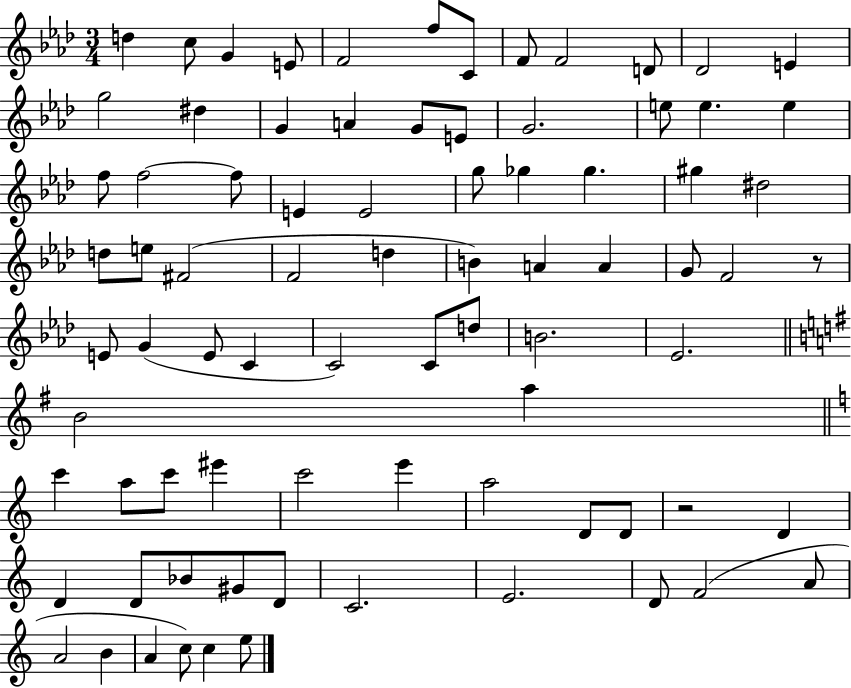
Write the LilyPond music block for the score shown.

{
  \clef treble
  \numericTimeSignature
  \time 3/4
  \key aes \major
  d''4 c''8 g'4 e'8 | f'2 f''8 c'8 | f'8 f'2 d'8 | des'2 e'4 | \break g''2 dis''4 | g'4 a'4 g'8 e'8 | g'2. | e''8 e''4. e''4 | \break f''8 f''2~ f''8 | e'4 e'2 | g''8 ges''4 ges''4. | gis''4 dis''2 | \break d''8 e''8 fis'2( | f'2 d''4 | b'4) a'4 a'4 | g'8 f'2 r8 | \break e'8 g'4( e'8 c'4 | c'2) c'8 d''8 | b'2. | ees'2. | \break \bar "||" \break \key g \major b'2 a''4 | \bar "||" \break \key a \minor c'''4 a''8 c'''8 eis'''4 | c'''2 e'''4 | a''2 d'8 d'8 | r2 d'4 | \break d'4 d'8 bes'8 gis'8 d'8 | c'2. | e'2. | d'8 f'2( a'8 | \break a'2 b'4 | a'4 c''8) c''4 e''8 | \bar "|."
}